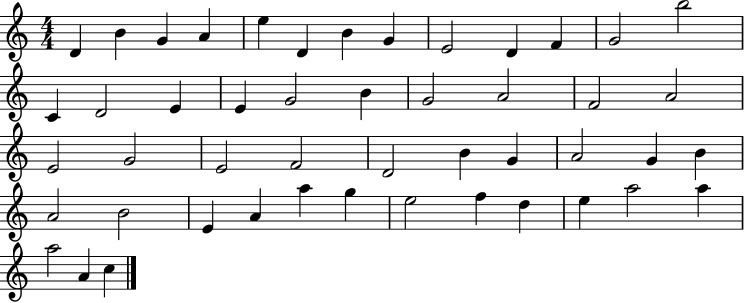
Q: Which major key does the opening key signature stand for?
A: C major